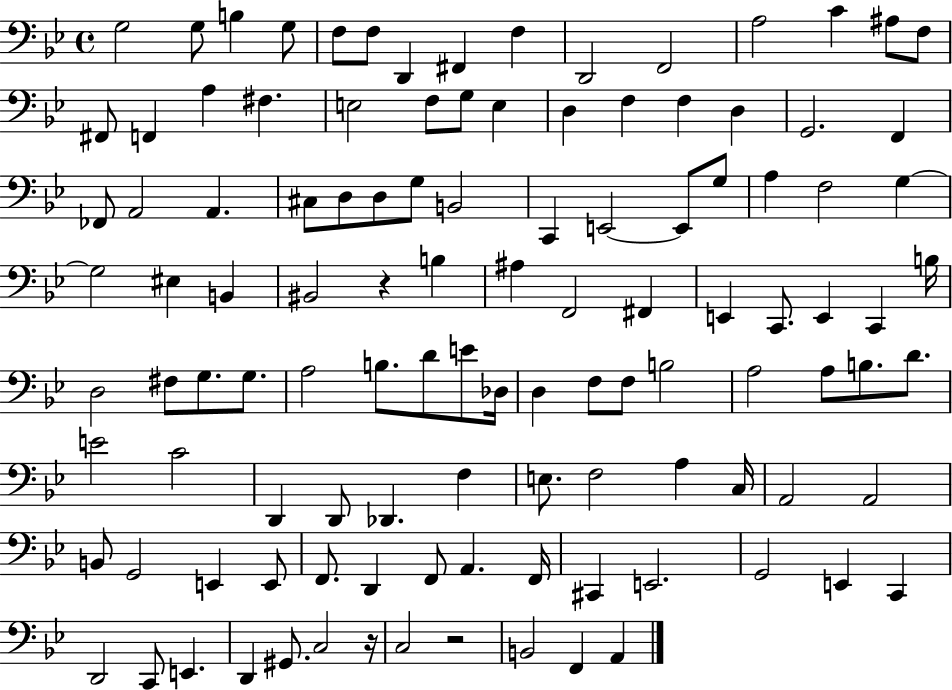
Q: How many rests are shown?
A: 3